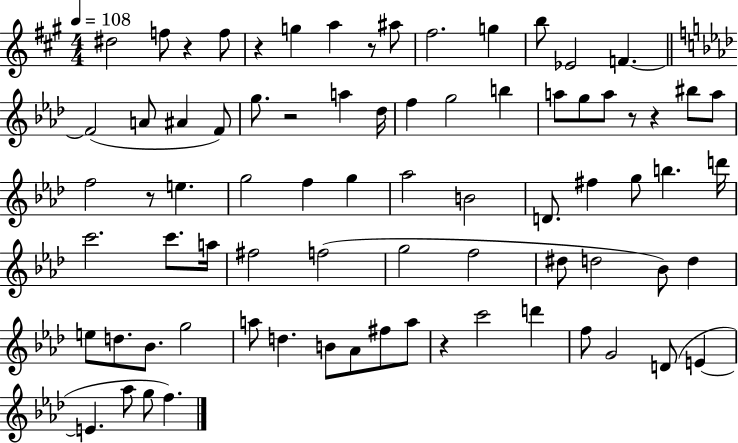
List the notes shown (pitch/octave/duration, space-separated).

D#5/h F5/e R/q F5/e R/q G5/q A5/q R/e A#5/e F#5/h. G5/q B5/e Eb4/h F4/q. F4/h A4/e A#4/q F4/e G5/e. R/h A5/q Db5/s F5/q G5/h B5/q A5/e G5/e A5/e R/e R/q B#5/e A5/e F5/h R/e E5/q. G5/h F5/q G5/q Ab5/h B4/h D4/e. F#5/q G5/e B5/q. D6/s C6/h. C6/e. A5/s F#5/h F5/h G5/h F5/h D#5/e D5/h Bb4/e D5/q E5/e D5/e. Bb4/e. G5/h A5/e D5/q. B4/e Ab4/e F#5/e A5/e R/q C6/h D6/q F5/e G4/h D4/e E4/q E4/q. Ab5/e G5/e F5/q.